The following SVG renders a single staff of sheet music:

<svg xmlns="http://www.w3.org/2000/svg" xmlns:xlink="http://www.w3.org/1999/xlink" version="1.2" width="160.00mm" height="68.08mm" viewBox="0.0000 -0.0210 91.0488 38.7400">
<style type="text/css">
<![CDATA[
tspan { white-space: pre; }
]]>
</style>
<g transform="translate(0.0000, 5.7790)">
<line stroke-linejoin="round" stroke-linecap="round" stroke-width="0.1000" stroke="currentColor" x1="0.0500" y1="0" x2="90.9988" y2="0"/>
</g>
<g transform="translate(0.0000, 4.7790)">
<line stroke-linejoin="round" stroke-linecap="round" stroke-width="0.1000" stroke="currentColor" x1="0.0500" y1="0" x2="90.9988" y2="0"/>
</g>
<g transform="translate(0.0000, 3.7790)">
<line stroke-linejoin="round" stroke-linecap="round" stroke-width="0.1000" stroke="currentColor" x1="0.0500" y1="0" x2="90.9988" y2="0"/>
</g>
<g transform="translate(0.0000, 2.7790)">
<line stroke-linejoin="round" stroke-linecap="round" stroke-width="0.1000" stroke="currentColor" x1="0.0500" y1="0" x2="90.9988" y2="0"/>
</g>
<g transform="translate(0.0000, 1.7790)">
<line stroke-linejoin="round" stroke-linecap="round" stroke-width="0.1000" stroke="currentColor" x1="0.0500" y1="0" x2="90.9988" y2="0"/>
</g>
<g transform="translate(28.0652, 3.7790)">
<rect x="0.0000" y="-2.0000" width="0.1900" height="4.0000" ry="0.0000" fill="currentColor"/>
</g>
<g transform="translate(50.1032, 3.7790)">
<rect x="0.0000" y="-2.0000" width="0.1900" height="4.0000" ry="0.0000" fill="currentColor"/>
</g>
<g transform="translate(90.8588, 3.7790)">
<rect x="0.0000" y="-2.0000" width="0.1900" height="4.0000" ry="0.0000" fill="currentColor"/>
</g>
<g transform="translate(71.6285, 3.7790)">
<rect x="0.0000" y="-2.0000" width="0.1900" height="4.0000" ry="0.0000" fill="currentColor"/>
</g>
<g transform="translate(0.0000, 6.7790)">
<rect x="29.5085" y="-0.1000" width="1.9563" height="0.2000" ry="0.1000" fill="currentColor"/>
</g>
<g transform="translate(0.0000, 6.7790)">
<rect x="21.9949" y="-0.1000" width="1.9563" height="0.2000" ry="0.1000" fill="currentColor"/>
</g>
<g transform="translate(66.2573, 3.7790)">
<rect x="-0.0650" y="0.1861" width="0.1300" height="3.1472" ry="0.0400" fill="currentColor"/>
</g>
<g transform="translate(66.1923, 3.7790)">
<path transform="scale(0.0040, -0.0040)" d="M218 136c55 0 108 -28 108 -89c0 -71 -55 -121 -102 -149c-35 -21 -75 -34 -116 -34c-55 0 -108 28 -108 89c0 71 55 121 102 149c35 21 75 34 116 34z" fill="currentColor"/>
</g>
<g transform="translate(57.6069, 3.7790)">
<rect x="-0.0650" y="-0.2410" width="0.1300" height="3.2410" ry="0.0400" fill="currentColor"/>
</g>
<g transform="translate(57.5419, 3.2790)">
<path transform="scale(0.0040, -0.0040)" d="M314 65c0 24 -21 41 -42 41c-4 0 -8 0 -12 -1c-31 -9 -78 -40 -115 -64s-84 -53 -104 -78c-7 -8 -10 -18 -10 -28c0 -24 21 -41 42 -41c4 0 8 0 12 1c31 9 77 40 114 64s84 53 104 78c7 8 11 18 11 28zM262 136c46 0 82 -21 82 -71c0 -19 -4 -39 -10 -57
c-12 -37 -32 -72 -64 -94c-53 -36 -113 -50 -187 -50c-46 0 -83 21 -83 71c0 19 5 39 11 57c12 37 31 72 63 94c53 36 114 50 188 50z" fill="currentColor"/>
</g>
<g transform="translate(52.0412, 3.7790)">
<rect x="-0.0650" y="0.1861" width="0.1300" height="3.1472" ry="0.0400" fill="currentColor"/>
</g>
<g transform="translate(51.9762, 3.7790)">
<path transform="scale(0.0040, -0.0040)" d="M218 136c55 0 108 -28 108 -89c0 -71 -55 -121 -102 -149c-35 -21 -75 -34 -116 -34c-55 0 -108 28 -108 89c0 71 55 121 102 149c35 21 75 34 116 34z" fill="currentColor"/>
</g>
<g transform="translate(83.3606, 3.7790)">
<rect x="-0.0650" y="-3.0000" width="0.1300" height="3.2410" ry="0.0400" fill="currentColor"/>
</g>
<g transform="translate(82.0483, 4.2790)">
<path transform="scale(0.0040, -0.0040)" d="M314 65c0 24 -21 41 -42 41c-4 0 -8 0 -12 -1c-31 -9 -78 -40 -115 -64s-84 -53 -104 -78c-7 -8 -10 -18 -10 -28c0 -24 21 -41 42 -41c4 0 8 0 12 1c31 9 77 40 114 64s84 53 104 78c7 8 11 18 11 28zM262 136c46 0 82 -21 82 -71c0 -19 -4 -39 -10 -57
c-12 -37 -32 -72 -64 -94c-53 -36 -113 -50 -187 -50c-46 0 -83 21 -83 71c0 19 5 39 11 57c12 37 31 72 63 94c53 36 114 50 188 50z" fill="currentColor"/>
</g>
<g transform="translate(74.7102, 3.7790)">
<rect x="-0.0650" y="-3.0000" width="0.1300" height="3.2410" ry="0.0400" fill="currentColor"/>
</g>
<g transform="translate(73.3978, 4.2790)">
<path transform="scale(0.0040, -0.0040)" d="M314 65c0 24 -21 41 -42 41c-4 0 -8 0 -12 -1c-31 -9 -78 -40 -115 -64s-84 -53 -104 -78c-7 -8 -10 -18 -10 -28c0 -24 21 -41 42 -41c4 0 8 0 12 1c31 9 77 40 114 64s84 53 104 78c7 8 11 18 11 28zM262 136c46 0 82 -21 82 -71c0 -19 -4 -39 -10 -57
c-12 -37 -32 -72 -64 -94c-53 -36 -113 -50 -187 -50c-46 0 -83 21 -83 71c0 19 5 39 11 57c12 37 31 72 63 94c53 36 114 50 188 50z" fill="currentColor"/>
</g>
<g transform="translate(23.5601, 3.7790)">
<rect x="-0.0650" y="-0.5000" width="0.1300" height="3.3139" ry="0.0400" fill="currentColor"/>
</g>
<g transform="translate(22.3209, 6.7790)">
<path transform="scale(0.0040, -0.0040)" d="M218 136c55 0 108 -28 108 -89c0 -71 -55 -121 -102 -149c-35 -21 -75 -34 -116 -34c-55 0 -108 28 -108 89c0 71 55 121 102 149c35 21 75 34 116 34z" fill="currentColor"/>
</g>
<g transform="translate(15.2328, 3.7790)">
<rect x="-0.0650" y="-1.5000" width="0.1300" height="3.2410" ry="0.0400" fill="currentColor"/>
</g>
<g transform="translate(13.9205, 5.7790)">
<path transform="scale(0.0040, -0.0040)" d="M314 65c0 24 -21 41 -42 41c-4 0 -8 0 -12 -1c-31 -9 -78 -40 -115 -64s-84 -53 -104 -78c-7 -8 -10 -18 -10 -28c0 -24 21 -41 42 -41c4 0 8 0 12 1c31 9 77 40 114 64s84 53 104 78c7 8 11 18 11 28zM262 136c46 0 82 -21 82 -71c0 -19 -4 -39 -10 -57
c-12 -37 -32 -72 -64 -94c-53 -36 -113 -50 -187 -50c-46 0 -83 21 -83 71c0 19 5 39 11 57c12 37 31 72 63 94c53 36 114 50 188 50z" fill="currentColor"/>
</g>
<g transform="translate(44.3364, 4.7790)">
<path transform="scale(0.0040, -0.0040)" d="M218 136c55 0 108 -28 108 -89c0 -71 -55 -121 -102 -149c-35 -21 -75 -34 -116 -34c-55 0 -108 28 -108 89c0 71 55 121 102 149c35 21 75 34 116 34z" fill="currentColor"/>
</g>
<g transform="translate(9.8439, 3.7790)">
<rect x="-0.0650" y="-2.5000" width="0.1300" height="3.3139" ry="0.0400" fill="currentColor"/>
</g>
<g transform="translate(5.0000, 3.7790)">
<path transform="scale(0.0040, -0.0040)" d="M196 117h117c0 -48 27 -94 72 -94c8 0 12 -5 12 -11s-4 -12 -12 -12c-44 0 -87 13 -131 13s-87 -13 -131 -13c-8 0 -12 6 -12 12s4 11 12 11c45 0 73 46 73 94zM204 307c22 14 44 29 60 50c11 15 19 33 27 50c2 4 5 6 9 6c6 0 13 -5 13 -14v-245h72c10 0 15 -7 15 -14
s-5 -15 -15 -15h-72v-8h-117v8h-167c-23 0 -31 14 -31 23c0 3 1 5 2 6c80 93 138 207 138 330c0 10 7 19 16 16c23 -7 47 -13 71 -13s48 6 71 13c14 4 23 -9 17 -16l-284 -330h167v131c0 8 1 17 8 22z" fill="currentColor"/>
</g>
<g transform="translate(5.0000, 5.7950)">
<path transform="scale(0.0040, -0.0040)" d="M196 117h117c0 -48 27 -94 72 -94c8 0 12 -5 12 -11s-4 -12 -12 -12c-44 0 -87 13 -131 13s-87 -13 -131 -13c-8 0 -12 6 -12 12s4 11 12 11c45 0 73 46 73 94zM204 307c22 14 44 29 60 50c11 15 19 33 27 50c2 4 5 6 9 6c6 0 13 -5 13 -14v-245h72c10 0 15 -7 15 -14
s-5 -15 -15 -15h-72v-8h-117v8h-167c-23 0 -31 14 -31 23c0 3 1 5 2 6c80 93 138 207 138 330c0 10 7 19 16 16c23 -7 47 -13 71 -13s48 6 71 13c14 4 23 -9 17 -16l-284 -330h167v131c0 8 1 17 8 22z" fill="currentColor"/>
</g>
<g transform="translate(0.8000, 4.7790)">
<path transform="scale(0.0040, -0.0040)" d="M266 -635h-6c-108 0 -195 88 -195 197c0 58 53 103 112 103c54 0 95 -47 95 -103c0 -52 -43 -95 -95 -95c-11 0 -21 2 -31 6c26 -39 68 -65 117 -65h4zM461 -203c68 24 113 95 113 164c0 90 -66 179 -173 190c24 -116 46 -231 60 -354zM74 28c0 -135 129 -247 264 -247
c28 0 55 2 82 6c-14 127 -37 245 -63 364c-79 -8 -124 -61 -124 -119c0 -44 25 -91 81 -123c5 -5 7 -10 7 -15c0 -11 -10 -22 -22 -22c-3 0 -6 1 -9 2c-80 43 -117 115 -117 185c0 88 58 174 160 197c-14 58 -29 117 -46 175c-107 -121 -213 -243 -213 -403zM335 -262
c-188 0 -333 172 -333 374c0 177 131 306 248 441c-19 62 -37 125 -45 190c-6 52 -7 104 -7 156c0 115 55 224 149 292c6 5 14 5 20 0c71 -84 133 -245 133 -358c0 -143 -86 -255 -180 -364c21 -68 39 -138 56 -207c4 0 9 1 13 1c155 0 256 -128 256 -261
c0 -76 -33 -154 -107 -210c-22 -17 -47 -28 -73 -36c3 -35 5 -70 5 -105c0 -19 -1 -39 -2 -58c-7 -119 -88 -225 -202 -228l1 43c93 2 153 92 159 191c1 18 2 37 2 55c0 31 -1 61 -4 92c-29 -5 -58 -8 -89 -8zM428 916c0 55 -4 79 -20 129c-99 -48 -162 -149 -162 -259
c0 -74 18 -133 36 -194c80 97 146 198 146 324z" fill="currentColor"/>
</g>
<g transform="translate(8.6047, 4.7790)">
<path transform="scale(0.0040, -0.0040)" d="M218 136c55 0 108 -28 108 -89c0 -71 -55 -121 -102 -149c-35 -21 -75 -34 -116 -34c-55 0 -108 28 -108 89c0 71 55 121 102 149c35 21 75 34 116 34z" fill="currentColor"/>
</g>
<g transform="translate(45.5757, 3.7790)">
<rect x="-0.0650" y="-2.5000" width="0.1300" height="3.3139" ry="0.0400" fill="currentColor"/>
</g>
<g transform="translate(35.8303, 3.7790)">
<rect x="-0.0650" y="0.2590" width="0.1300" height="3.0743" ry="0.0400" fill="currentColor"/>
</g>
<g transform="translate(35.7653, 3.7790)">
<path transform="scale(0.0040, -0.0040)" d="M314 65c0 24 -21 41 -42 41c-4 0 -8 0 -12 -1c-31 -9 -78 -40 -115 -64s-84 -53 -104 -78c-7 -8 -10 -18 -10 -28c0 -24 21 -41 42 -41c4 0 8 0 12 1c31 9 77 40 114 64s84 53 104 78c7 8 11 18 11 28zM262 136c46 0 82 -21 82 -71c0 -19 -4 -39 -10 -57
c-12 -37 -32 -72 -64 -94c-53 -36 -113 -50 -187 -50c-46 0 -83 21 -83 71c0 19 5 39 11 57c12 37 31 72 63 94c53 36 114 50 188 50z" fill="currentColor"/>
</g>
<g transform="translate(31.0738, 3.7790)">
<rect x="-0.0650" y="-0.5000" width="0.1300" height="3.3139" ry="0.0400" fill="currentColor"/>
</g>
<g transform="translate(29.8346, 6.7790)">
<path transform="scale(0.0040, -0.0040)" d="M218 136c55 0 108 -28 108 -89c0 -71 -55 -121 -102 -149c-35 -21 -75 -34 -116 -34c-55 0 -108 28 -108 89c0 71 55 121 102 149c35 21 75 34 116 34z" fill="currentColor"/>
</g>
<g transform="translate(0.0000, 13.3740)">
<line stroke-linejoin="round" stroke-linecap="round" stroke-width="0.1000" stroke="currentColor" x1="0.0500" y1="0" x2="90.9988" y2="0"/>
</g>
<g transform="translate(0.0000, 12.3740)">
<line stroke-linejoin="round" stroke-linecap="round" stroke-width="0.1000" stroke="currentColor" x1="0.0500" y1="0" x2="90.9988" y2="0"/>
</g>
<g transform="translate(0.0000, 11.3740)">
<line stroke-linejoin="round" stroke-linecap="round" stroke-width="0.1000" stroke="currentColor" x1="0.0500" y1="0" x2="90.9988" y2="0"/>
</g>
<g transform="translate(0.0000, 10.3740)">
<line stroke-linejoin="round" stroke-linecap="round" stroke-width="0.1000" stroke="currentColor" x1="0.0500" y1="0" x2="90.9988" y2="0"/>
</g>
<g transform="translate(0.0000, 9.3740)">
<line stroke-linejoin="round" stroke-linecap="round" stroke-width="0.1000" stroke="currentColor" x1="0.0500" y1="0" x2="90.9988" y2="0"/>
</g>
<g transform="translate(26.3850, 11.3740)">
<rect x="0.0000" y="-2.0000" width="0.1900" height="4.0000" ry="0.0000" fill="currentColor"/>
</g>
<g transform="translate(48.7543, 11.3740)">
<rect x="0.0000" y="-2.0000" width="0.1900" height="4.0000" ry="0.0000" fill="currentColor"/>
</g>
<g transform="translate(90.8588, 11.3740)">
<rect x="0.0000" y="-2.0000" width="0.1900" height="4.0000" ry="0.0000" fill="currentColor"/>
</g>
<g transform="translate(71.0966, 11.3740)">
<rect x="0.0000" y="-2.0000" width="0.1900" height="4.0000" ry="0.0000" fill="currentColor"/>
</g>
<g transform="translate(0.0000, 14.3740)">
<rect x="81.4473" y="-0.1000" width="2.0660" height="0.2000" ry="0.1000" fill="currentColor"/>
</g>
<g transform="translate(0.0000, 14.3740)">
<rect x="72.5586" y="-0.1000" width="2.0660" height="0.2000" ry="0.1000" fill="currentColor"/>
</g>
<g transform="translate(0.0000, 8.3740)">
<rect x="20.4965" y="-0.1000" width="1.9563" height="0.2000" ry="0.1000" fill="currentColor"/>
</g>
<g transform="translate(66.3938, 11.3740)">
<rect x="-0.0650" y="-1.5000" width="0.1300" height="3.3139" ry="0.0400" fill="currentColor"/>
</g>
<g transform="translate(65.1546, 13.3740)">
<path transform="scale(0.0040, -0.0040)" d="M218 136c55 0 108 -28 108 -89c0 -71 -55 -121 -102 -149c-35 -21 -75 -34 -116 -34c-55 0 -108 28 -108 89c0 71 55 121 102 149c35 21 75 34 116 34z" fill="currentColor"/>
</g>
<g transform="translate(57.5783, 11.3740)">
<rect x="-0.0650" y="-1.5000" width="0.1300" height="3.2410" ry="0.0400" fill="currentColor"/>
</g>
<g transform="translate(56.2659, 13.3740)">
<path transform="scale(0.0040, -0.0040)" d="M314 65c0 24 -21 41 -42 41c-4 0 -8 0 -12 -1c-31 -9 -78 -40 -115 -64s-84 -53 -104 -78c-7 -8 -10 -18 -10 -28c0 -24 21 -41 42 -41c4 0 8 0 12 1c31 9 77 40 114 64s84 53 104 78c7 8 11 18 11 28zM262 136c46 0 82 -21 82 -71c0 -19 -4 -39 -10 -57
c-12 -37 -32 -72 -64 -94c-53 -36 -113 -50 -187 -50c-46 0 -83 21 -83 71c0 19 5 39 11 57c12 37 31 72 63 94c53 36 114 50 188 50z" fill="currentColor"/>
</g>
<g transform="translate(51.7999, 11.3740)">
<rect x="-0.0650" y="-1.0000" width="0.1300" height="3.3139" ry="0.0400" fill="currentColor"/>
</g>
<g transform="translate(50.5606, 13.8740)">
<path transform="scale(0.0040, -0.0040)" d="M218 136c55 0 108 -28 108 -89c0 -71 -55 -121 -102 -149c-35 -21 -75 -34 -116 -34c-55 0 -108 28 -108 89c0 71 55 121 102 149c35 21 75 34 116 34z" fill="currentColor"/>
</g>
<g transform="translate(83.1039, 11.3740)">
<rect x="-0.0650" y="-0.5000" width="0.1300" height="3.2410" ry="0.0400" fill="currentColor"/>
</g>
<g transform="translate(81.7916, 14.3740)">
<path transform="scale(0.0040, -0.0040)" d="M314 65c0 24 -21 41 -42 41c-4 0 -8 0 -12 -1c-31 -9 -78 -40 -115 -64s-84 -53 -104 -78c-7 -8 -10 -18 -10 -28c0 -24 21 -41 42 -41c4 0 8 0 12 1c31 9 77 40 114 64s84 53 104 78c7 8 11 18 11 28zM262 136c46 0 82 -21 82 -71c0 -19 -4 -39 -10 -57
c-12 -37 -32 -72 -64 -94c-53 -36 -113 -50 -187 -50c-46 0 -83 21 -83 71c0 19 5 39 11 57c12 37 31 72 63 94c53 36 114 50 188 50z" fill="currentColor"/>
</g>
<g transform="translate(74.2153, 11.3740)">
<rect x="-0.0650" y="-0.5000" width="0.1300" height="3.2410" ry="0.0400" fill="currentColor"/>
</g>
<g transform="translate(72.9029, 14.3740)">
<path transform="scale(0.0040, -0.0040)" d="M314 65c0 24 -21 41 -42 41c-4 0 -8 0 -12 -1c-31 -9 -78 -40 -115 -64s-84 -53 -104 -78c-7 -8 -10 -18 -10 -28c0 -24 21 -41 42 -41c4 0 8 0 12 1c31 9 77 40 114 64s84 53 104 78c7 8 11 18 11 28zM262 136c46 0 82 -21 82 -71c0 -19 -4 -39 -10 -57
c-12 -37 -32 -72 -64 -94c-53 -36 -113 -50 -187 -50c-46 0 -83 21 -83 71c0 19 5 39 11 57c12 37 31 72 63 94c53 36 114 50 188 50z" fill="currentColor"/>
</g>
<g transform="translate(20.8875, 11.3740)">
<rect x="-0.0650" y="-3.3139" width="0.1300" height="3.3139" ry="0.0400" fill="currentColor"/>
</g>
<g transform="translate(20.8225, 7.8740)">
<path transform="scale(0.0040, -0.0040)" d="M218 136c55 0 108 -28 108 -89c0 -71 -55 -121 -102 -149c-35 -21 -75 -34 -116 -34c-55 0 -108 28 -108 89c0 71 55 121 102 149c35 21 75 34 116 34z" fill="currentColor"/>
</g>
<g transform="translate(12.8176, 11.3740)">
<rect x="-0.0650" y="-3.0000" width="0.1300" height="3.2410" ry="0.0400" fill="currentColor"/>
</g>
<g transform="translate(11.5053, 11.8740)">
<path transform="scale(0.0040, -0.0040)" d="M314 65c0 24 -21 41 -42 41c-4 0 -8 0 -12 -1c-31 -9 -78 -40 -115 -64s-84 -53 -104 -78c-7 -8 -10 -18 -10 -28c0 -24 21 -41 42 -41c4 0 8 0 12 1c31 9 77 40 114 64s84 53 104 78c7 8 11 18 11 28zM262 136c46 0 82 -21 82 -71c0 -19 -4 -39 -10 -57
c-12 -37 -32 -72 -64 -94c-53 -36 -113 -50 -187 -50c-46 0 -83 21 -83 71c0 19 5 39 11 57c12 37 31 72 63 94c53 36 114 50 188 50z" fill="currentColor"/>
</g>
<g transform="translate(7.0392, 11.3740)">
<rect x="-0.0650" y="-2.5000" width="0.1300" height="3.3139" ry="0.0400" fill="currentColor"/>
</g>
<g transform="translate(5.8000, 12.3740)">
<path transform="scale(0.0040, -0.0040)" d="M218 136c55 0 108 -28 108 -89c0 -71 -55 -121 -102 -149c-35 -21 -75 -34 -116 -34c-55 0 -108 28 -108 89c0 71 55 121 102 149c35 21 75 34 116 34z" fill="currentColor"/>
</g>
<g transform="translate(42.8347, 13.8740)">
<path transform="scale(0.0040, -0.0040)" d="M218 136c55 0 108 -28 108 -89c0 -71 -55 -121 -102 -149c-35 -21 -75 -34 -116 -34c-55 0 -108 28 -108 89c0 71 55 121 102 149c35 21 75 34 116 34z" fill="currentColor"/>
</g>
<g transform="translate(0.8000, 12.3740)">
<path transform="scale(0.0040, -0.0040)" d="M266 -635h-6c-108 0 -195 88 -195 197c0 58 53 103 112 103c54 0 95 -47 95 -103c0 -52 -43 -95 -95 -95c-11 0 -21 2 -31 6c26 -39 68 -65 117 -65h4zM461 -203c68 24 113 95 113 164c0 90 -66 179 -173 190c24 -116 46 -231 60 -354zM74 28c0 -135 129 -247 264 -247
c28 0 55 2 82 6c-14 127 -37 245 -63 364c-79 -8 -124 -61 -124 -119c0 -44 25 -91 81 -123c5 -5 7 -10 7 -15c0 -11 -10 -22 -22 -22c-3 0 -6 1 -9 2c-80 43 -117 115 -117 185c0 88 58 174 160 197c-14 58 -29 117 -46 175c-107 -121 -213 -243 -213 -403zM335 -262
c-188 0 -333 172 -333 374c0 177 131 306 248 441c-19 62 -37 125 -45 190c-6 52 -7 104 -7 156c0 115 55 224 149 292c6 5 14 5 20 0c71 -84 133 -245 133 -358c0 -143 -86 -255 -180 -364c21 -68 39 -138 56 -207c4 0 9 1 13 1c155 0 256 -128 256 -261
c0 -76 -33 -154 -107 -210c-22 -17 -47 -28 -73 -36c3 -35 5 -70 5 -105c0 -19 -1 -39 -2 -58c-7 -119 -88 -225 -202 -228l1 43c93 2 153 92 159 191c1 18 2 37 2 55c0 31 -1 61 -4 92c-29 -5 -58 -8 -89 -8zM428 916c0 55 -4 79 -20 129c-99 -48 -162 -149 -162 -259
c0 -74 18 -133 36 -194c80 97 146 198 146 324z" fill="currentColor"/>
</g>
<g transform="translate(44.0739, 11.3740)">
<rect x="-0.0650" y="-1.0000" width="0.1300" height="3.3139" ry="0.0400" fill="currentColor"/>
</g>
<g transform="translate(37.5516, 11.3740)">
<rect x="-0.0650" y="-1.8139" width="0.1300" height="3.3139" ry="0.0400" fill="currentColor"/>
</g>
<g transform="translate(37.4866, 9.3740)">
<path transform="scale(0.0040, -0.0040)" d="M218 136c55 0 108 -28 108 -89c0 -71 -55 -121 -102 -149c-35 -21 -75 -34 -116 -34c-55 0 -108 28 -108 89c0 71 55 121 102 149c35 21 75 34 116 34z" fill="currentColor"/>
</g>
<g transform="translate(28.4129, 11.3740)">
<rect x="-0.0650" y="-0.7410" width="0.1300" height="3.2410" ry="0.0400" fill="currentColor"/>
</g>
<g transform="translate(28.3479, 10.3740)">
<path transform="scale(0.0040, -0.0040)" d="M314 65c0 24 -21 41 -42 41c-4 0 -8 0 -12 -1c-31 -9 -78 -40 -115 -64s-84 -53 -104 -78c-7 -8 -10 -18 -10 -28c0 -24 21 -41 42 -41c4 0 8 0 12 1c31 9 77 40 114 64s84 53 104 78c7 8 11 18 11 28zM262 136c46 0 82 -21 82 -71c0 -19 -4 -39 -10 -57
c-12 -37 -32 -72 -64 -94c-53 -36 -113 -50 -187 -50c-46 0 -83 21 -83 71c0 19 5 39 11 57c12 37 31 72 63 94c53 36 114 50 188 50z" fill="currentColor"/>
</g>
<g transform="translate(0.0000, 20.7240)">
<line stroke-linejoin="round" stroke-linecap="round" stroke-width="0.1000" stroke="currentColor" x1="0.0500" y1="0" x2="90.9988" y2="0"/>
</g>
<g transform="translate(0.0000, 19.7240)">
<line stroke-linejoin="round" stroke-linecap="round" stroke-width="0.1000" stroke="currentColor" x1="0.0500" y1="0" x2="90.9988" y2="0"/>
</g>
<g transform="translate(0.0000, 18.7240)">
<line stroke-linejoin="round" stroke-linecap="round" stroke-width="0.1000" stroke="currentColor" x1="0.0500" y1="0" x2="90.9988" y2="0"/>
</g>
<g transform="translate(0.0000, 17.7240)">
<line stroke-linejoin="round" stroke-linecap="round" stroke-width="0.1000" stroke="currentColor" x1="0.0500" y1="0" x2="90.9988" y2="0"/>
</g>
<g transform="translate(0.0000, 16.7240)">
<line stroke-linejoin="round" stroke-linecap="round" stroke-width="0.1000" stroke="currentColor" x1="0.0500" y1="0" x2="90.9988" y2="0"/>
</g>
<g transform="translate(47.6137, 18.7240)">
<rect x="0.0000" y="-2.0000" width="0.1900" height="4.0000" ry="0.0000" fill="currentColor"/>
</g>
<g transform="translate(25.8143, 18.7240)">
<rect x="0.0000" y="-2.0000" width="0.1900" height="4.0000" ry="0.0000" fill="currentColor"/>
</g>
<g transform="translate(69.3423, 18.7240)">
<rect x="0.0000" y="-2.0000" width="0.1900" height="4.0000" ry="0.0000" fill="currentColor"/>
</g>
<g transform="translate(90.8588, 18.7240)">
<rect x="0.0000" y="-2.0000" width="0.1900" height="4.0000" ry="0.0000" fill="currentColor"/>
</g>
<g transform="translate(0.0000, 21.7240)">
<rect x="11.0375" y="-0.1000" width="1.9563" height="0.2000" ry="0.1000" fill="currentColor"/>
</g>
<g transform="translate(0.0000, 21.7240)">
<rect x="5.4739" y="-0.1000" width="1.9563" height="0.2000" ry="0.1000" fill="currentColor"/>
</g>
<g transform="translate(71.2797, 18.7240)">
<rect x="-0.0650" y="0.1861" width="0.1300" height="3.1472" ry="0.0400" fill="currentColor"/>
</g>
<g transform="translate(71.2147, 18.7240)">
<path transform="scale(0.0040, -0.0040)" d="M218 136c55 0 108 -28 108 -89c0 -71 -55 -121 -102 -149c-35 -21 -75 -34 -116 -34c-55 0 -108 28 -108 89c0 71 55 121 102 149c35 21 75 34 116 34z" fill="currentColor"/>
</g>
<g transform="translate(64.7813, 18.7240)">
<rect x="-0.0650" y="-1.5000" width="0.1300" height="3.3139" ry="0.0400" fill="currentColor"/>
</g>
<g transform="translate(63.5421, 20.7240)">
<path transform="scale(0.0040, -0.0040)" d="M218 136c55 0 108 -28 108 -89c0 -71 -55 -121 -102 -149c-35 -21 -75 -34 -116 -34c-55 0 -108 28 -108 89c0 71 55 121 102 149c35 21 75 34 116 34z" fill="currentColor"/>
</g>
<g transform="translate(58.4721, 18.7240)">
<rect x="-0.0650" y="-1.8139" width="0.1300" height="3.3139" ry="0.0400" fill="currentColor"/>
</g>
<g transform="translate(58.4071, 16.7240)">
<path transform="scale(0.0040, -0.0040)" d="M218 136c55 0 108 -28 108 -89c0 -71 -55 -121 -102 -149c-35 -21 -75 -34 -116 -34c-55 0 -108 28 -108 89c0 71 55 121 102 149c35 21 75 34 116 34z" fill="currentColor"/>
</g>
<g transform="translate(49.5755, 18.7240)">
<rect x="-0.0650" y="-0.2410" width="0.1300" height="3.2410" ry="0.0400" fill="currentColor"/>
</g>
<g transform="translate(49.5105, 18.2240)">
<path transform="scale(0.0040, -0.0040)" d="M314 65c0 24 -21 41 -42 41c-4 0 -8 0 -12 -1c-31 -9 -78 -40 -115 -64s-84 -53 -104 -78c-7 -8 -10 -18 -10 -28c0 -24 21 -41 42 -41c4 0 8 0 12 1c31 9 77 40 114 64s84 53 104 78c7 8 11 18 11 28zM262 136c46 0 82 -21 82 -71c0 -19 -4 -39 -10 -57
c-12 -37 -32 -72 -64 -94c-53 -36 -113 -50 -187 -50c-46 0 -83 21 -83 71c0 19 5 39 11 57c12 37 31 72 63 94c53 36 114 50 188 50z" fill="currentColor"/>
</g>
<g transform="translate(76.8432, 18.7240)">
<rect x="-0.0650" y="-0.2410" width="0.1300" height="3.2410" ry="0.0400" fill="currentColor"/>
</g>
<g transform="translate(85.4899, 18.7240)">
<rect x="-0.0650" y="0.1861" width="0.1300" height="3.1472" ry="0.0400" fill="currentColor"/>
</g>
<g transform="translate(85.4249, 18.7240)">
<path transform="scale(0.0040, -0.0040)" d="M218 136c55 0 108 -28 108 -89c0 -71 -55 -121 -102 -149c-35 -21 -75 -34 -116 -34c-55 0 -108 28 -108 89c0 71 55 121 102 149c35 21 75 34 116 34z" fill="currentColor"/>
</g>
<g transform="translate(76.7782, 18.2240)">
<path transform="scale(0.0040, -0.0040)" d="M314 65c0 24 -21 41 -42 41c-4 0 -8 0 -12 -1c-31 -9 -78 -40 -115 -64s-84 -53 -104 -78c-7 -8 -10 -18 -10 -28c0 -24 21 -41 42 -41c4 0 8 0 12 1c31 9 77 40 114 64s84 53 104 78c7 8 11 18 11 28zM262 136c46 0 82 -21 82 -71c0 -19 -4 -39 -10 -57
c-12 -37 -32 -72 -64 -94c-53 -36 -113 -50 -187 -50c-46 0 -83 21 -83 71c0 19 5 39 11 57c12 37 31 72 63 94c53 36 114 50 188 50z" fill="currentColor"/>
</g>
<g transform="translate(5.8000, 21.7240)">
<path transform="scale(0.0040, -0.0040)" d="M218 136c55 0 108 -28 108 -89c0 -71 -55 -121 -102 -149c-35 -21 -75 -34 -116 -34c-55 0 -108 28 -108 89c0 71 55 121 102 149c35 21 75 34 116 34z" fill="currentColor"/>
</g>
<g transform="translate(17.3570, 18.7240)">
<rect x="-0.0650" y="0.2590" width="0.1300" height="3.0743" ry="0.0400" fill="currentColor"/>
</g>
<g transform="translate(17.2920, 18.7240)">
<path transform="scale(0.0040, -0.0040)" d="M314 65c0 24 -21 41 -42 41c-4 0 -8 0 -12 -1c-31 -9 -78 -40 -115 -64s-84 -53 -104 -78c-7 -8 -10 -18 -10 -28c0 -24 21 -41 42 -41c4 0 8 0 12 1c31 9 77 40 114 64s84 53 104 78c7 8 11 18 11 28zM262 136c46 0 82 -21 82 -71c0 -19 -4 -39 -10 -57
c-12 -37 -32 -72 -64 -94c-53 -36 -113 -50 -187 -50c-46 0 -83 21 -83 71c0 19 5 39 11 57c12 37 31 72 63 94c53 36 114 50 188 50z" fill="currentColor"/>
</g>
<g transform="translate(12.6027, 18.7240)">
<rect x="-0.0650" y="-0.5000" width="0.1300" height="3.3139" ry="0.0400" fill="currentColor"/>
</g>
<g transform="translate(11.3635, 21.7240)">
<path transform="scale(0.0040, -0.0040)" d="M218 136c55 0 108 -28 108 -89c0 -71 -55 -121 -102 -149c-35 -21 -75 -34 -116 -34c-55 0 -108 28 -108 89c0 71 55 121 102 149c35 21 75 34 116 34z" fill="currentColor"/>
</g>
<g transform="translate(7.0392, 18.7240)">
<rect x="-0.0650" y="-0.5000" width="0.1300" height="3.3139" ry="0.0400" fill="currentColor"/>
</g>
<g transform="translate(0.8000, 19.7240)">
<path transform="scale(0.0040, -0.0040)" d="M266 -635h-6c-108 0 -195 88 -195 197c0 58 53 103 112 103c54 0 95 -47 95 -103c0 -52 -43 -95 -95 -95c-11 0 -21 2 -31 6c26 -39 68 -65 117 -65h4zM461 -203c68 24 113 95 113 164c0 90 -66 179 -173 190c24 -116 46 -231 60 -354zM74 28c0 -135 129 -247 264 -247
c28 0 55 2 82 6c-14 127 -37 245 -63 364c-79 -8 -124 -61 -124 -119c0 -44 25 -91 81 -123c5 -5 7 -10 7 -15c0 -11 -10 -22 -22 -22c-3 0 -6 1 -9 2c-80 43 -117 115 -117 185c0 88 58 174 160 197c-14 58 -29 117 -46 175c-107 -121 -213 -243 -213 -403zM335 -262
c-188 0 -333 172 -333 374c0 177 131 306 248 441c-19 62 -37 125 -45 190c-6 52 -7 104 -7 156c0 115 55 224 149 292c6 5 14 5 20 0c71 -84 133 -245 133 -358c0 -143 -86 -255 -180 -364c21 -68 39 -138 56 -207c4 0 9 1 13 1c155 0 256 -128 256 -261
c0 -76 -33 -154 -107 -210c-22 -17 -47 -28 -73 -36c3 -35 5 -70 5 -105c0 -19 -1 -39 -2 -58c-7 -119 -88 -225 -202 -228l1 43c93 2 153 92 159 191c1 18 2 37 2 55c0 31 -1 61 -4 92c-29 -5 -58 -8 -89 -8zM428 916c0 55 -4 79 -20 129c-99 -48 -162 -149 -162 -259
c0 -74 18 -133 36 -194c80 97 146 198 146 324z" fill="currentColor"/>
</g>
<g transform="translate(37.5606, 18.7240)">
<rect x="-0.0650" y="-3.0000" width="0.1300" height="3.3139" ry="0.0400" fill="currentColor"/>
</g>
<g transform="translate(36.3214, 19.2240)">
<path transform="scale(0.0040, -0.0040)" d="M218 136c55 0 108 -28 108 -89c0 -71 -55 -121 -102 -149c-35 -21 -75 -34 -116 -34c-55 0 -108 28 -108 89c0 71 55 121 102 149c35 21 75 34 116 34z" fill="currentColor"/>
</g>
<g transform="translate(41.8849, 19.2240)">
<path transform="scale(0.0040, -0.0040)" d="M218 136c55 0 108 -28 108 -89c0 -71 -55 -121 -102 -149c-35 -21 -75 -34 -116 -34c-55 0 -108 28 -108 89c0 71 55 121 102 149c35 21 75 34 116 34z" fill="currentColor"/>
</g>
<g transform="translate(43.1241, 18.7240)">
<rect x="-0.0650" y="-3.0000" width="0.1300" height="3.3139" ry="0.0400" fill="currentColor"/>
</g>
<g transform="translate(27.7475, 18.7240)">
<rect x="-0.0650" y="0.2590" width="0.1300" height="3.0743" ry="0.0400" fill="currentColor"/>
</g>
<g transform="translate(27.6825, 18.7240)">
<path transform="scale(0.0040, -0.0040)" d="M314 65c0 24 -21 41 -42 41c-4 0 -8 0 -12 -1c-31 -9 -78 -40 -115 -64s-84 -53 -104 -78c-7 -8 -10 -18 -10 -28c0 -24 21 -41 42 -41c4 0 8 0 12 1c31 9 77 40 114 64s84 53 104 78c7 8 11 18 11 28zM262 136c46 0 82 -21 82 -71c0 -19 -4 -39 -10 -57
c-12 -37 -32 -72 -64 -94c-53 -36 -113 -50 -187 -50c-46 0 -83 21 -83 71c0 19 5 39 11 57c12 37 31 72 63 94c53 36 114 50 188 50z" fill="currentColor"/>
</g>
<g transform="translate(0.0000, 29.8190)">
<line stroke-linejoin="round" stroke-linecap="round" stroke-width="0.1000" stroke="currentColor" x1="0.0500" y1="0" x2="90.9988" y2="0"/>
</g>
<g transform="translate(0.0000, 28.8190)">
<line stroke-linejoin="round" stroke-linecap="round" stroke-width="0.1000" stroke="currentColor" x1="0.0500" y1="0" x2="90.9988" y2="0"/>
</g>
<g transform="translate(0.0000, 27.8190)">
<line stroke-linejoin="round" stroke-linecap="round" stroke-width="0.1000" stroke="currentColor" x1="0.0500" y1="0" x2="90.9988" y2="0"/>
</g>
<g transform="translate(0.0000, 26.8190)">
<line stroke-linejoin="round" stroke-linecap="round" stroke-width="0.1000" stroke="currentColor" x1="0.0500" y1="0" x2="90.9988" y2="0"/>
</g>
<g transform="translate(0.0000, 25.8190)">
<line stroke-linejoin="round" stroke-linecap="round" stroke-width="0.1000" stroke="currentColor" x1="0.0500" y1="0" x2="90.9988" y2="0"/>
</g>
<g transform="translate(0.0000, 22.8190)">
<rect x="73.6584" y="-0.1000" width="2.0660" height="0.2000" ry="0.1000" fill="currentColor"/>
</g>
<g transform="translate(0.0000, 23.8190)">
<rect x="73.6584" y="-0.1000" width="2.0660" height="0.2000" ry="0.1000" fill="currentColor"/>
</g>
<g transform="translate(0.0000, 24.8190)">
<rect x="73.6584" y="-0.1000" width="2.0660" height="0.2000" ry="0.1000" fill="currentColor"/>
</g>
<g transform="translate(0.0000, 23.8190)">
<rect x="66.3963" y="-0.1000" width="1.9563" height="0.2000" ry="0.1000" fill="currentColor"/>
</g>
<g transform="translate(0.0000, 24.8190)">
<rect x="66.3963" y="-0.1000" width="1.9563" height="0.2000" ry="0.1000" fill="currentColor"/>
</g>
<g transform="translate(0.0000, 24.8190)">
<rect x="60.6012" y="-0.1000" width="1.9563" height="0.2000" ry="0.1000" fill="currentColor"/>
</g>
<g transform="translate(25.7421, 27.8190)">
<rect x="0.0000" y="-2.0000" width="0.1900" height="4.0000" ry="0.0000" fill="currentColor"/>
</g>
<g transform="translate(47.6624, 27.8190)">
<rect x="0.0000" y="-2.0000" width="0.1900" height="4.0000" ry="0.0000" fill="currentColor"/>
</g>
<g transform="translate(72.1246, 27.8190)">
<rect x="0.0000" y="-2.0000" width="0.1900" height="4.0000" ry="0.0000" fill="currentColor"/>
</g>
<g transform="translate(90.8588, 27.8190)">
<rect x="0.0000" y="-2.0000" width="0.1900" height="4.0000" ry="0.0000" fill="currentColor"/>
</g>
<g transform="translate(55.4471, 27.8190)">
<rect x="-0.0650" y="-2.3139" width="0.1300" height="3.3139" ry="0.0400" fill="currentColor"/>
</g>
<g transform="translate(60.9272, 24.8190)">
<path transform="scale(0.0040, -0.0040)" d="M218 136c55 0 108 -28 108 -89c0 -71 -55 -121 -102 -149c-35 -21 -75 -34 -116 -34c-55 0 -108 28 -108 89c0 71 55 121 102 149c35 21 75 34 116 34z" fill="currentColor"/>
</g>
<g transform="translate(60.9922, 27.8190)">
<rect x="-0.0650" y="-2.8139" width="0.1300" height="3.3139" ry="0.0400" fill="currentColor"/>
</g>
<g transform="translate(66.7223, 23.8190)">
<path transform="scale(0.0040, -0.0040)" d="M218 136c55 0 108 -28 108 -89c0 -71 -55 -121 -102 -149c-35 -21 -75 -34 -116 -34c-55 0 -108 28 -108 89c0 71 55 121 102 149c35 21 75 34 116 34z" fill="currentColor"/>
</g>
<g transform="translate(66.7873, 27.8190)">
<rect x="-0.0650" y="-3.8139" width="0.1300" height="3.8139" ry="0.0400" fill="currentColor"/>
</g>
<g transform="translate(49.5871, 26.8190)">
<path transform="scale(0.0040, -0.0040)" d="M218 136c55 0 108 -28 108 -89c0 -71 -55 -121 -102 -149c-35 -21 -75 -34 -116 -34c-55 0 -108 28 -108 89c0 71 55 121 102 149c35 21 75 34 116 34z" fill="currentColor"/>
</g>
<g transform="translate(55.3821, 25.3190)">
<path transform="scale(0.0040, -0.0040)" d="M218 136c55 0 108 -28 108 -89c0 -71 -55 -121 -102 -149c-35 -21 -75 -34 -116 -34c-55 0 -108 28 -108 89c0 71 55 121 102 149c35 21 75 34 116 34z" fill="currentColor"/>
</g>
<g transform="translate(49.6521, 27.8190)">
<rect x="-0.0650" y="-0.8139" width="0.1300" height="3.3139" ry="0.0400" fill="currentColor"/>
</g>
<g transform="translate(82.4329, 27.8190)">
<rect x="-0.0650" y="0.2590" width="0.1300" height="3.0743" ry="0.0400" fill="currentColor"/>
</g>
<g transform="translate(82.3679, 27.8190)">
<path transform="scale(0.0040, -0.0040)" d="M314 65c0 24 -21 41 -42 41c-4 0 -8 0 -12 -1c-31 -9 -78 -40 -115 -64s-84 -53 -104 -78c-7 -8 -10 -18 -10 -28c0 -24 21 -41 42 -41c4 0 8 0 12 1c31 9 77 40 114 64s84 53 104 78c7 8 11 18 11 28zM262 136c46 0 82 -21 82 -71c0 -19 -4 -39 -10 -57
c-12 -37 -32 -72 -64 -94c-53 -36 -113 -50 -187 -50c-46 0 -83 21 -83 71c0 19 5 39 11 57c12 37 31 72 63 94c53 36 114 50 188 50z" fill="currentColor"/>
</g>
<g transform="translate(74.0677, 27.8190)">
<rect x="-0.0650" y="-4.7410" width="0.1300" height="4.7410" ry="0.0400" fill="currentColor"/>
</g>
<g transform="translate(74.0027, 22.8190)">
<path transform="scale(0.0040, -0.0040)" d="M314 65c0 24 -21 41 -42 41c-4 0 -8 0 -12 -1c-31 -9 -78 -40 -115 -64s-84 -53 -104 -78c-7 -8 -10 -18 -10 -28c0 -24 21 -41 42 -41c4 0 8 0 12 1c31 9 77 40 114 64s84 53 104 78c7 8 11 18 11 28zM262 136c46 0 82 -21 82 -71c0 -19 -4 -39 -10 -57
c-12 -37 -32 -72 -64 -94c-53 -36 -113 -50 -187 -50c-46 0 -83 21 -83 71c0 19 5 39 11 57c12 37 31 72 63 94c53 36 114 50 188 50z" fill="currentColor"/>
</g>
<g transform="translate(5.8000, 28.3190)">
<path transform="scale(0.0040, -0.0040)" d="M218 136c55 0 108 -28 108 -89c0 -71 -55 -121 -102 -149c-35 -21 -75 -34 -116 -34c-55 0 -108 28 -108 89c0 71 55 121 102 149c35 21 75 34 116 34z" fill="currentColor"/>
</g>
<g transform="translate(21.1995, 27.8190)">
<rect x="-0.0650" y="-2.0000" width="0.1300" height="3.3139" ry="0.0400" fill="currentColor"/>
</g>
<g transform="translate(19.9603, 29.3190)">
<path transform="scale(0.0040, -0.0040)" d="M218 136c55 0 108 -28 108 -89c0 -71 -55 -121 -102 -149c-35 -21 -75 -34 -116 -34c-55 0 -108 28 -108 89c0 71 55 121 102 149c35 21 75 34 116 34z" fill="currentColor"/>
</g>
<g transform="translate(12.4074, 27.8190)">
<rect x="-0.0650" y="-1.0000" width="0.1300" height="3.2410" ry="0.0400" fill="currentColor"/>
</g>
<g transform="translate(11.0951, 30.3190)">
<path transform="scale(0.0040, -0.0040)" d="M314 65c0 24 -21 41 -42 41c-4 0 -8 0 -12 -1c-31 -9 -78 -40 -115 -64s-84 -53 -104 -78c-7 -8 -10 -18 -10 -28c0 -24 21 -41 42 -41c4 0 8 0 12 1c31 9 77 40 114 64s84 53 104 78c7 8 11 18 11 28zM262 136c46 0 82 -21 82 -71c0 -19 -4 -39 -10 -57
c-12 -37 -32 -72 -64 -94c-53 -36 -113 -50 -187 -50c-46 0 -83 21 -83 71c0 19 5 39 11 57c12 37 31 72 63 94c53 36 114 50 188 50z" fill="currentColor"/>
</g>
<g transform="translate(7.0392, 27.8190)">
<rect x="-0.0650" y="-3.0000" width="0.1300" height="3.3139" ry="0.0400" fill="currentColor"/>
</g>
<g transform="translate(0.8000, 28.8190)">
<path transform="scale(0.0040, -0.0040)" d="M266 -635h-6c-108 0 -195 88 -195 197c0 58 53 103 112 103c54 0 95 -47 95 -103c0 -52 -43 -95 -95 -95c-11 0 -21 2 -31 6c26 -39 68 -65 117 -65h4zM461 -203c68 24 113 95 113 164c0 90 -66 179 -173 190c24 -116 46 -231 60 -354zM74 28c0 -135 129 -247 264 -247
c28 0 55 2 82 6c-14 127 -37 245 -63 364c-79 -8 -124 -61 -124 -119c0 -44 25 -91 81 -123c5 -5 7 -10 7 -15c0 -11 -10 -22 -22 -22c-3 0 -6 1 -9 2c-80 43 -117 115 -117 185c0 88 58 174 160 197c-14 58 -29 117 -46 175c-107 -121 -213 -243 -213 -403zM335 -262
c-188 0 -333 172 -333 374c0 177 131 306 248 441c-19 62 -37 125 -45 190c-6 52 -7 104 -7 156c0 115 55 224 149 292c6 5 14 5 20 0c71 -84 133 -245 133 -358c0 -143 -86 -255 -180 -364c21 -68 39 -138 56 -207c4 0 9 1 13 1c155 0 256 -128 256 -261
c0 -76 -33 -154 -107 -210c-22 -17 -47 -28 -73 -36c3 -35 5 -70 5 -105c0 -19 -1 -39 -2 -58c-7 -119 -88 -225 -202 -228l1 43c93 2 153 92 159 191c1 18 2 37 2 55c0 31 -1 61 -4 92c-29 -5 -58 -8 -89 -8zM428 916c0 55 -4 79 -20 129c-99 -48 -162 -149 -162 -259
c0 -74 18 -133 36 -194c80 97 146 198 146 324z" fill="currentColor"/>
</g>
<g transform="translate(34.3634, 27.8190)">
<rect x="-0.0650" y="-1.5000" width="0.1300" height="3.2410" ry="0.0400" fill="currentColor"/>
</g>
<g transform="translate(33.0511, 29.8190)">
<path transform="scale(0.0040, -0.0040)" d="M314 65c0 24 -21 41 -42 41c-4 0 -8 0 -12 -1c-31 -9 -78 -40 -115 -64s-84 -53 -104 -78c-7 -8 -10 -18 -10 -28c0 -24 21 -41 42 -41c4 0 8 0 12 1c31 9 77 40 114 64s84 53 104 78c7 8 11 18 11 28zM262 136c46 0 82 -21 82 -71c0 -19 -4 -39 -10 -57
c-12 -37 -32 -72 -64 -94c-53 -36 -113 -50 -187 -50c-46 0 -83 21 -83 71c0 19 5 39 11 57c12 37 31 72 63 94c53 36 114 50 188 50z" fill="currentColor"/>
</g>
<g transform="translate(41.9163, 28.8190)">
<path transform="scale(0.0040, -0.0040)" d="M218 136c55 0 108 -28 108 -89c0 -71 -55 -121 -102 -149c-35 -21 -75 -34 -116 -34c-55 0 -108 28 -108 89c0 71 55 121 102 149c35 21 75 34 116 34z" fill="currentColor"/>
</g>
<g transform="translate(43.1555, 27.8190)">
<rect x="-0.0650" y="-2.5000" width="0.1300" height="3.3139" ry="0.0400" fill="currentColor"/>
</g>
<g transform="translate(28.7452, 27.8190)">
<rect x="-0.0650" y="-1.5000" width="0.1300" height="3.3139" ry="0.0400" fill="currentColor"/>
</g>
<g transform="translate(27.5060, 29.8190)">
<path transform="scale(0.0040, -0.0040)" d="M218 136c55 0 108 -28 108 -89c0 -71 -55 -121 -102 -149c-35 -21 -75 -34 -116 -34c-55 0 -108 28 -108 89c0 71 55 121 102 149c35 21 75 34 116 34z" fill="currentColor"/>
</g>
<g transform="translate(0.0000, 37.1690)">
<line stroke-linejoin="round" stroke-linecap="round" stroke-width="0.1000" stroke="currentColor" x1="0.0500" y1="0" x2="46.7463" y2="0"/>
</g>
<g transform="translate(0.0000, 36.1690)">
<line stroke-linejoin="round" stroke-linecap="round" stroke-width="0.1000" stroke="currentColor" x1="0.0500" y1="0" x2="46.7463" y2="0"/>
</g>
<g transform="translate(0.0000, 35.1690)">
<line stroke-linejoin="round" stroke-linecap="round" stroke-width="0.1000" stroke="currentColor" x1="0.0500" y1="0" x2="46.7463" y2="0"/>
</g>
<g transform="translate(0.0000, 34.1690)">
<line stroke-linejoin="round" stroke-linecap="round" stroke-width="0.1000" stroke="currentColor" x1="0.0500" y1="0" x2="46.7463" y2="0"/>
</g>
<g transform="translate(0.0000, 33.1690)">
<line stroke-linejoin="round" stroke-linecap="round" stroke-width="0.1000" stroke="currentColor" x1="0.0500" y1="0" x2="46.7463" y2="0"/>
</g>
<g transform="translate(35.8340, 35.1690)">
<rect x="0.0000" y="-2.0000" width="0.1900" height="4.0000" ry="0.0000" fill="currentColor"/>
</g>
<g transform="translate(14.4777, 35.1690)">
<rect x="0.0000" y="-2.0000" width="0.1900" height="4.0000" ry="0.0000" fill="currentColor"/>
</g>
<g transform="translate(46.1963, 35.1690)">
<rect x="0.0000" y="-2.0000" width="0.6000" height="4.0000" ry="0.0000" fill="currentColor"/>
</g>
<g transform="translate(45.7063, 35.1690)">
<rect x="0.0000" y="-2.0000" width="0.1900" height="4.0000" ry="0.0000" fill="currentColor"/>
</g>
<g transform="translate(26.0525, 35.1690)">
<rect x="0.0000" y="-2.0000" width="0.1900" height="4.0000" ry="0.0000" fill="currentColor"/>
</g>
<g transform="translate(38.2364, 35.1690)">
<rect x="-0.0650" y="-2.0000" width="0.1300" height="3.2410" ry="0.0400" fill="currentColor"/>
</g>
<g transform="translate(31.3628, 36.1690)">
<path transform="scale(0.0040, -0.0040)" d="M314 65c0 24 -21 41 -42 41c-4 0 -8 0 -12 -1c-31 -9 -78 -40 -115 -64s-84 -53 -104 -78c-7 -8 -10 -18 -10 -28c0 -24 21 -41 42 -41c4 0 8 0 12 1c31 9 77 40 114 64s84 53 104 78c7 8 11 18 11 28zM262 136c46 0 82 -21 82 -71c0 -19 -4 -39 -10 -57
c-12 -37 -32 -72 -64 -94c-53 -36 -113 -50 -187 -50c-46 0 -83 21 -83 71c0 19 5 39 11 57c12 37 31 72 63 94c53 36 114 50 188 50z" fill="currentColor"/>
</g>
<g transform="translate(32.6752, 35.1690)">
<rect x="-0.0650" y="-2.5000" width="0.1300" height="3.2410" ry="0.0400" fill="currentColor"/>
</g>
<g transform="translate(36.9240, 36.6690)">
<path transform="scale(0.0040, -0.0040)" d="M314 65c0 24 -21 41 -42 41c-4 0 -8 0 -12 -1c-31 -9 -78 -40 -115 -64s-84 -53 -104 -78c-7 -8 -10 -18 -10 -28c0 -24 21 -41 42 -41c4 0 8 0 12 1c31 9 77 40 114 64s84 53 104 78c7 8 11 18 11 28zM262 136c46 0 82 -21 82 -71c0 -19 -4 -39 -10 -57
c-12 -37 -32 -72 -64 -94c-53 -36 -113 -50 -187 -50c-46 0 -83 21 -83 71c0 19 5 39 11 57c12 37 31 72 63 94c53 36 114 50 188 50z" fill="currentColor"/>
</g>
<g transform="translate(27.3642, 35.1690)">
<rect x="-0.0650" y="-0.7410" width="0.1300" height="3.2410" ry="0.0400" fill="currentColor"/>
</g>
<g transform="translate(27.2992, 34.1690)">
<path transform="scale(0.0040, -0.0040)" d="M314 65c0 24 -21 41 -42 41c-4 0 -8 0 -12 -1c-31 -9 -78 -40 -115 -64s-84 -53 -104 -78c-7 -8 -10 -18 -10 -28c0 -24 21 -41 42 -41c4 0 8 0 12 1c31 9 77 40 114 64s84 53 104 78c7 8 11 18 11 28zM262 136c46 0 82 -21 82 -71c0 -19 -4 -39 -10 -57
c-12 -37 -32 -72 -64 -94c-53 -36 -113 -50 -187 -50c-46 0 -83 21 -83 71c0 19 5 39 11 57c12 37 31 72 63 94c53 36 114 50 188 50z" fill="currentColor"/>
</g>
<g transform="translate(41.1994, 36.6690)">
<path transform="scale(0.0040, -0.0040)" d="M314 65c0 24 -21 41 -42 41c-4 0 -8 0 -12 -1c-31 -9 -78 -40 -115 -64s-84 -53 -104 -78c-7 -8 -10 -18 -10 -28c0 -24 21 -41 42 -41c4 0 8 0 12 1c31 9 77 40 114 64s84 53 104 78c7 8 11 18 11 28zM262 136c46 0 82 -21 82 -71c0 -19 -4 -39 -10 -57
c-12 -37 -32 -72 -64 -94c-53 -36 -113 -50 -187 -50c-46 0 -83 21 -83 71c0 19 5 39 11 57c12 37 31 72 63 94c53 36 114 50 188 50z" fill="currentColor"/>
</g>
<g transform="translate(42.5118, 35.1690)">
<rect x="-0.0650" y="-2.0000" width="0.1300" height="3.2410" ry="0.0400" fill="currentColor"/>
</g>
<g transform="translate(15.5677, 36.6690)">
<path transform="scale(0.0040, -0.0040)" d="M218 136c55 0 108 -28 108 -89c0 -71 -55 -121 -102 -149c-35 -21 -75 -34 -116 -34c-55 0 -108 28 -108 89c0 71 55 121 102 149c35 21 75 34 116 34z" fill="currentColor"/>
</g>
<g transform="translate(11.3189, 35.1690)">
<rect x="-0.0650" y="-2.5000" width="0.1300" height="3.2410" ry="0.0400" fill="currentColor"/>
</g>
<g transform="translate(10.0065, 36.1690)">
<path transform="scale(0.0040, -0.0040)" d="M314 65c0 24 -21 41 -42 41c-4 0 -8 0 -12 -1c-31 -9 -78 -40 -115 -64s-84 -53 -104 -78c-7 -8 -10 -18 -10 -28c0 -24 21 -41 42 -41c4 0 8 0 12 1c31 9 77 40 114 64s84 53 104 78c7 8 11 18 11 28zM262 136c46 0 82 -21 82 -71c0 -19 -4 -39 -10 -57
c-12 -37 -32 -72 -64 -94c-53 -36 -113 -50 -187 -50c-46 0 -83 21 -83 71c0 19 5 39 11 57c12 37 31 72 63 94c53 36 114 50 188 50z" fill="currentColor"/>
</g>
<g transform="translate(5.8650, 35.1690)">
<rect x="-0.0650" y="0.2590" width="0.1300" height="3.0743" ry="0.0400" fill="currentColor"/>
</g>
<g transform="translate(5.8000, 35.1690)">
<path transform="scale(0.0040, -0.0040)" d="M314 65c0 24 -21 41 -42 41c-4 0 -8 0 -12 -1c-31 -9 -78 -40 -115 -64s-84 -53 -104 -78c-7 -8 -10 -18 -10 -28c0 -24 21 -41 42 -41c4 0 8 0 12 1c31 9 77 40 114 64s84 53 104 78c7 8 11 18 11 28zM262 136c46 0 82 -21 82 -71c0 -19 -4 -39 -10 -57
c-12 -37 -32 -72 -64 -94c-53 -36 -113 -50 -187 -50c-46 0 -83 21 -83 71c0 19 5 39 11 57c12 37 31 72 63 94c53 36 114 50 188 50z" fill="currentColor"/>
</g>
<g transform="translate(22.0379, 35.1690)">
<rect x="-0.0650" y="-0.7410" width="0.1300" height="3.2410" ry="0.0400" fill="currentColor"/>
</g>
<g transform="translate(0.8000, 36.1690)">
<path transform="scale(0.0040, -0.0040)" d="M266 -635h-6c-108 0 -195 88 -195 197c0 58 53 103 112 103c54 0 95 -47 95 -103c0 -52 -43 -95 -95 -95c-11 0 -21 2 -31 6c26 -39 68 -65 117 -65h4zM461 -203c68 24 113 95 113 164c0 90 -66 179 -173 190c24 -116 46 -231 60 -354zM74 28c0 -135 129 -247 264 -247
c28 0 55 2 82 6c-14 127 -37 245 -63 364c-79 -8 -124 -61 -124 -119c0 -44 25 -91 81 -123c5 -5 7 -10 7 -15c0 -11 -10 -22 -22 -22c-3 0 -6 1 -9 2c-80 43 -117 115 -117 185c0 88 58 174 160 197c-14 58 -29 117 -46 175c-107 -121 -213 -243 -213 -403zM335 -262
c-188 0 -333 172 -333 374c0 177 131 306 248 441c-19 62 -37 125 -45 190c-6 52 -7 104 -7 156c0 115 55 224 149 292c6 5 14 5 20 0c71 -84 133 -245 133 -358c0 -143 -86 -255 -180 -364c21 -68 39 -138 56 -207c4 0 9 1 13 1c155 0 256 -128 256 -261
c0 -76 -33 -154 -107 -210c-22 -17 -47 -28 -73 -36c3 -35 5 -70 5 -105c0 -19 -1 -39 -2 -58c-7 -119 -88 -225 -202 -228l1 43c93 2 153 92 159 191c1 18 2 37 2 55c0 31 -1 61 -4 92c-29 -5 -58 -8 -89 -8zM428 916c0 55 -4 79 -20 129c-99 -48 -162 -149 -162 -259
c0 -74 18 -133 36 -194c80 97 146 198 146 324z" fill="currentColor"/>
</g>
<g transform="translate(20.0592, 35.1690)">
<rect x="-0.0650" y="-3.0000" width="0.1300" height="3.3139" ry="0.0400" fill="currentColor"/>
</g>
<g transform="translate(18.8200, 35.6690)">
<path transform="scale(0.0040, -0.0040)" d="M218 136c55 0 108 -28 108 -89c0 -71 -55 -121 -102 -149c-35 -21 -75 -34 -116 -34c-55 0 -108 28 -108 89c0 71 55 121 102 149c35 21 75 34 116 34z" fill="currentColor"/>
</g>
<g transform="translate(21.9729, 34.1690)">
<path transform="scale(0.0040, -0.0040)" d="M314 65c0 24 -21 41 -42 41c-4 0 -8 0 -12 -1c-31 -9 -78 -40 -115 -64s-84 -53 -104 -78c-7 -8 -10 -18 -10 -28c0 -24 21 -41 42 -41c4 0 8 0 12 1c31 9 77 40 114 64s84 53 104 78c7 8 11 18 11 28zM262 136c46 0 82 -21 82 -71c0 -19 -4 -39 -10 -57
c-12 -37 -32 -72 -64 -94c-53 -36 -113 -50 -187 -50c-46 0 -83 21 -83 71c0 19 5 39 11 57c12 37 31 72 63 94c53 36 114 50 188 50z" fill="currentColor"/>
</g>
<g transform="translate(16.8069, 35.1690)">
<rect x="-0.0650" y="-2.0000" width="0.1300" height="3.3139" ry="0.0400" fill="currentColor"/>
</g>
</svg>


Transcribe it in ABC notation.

X:1
T:
M:4/4
L:1/8
K:C
G2 E4 C2 | C2 B4 G2 | B2 c4 B2 | A4 A4 |
G2 A4 b2 | d4 f2 D2 | D2 E4 E2 | C4 C4 |
C2 C2 B4 | B4 A2 A2 | c4 f2 E2 | B2 c4 B2 |
A2 D4 F2 | E2 E4 G2 | d2 g2 a2 c'2 | e'4 B4 |
B4 G4 | F2 A2 d4 | d4 G4 | F4 F4 |]